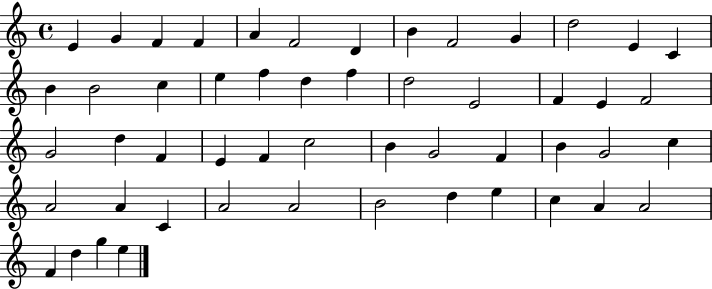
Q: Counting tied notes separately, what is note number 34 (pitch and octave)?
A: F4